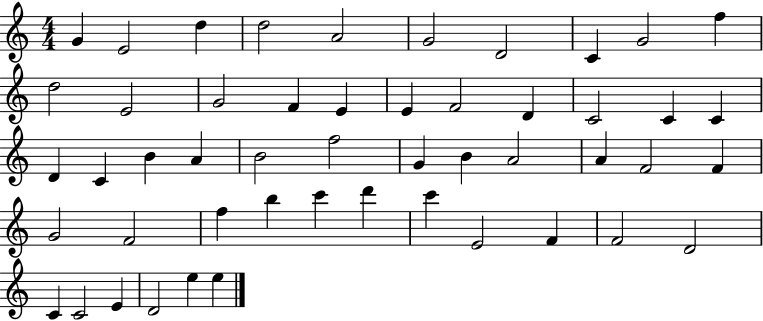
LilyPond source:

{
  \clef treble
  \numericTimeSignature
  \time 4/4
  \key c \major
  g'4 e'2 d''4 | d''2 a'2 | g'2 d'2 | c'4 g'2 f''4 | \break d''2 e'2 | g'2 f'4 e'4 | e'4 f'2 d'4 | c'2 c'4 c'4 | \break d'4 c'4 b'4 a'4 | b'2 f''2 | g'4 b'4 a'2 | a'4 f'2 f'4 | \break g'2 f'2 | f''4 b''4 c'''4 d'''4 | c'''4 e'2 f'4 | f'2 d'2 | \break c'4 c'2 e'4 | d'2 e''4 e''4 | \bar "|."
}